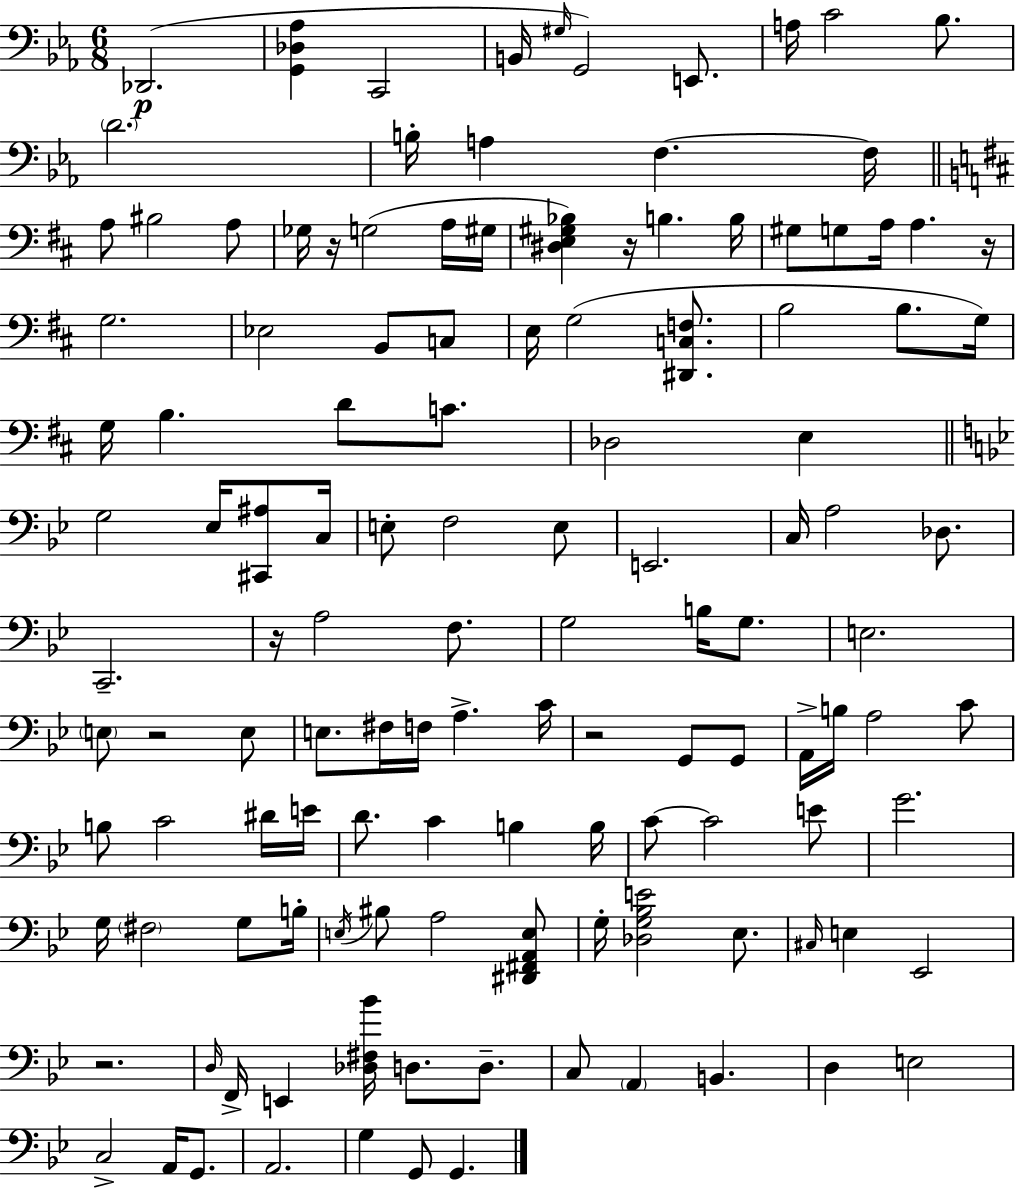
X:1
T:
M:6/8
L:1/8
K:Cm clef=bass
(!p!_D,,6 | [G,,_D,A,]2 C,,4 | =B,,/2 {^G,/2} =G,,4) =E,,3/2 | =A,/2 C4 B,3/2 |
D6 | .=B,/2 =A,2 F,3- F,/2 ||
K:D clef=bass
A, ^B,4 A, | _G,/2 z/2 (=G,4 A,/2 ^G,/2 | [^D,E,^G,_B,]2) z/2 =B,3 =B,/2 | ^G, =G, A,/2 A,3 z/2 |
G,6 | _E,4 B,, =C, | E,/2 (G,4 [^D,,=C,=F,]3/2 | B,4 B,3/2 G,/2) |
G,/2 B,3 D =C3/2 | _D,4 E,2 ||
K:Bb clef=bass
G,4 E,/2 [^C,,^A,] =C,/2 | .=E, F,4 =E, | =E,,6 | C,/2 A,4 _D,3/2 |
!tenuto!C,,6 | z/2 A,4 F,3/2 | G,4 =B,/2 G,3/2 | =E,6 |
=E, z4 =E, | =E,3/2 ^F,/2 =F,/2 !accent!A,3 C/2 | z4 G,, G,, | !accent!A,,/2 =B,/2 A,4 C |
=B, C4 ^D/2 =E/2 | D3/2 C2 =B,2 =B,/2 | C- C4 =E | G6 |
G,/2 ^F,4 G, .=B,/2 | {/=E,/2} ^B, A,4 [^D,,^F,,A,,=E,] | .G,/2 [_D,G,B,=E]4 _E,3/2 | {^C,/2} =E,2 _E,,4 |
z6 | {D,/2} !accent!F,,/2 =E,,2 [_D,^F,B]/2 =D,3/2 !tenuto!=D,3/2 | C, A,,2 =B,,3 | D,2 =E,4 |
!accent!C,4 A,,/2 G,,3/2 | A,,6 | G,2 G,, G,,3 |]